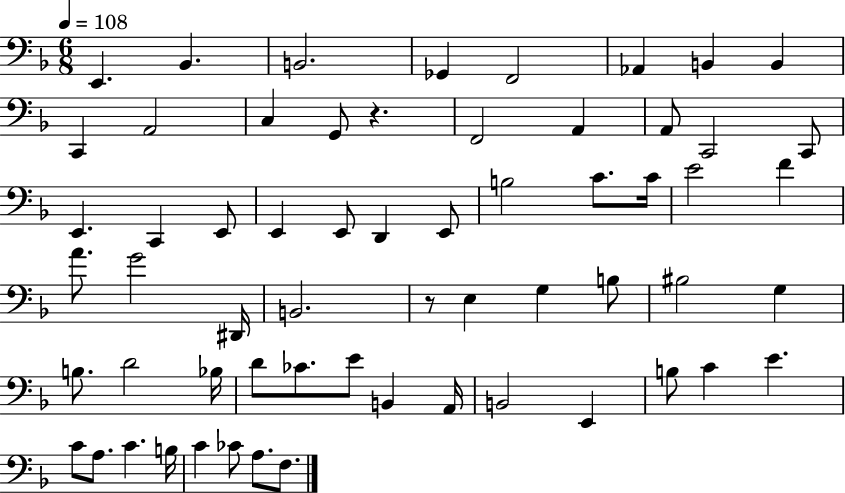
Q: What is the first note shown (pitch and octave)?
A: E2